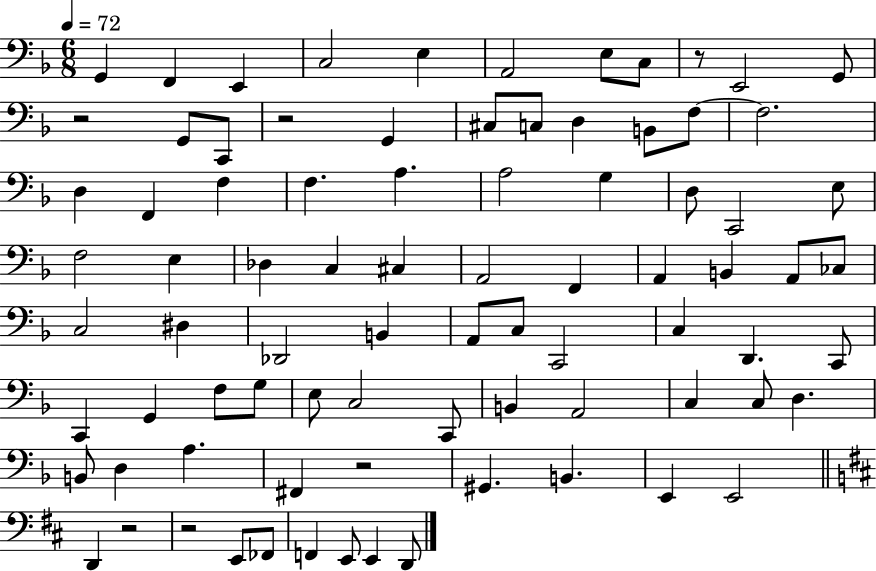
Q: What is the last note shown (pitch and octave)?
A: D2